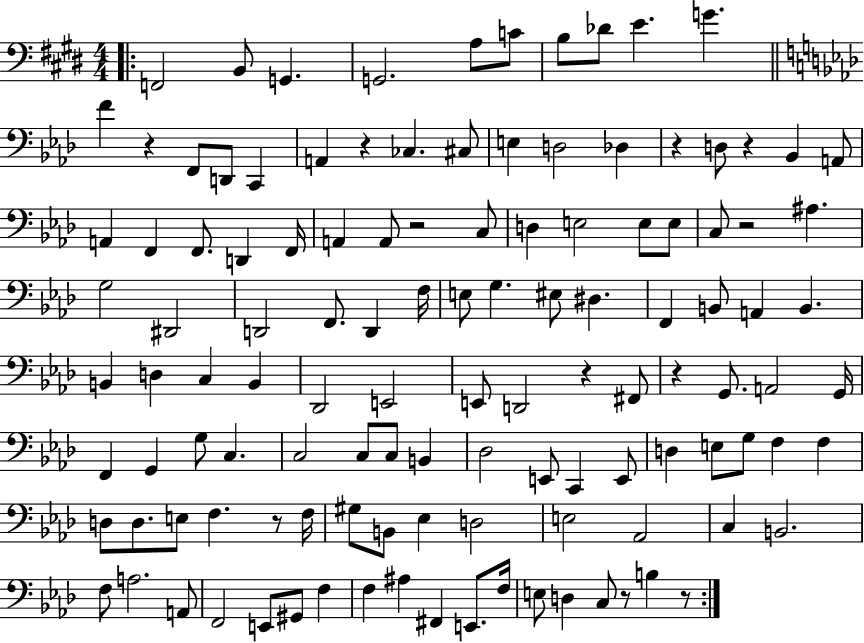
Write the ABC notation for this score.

X:1
T:
M:4/4
L:1/8
K:E clef=bass
|: =F,,4 B,, =G,,3 | =G,,6 A, =C | B, _D E3 =G3 ||
K:Ab clef=bass
F2 z2 F,, =D,, C,,2 | =A,,2 z2 _C,3 ^C, | =E,2 =D,4 _D,2 | z2 =D, z2 B,,2 =A,, |
=A,,2 F,,2 F,,3/2 =D,,2 F,,/2 | =A,,2 =A,, z4 C, | =D,2 =E,4 =E, =E, | C, z4 ^A,3 |
G,4 ^D,,4 | =D,,4 F,,3/2 =D,,2 F,/2 | =E, G,3 ^E, ^D,3 | F,,2 =B,, =A,,2 =B,,3 |
=B,,2 =D,2 C,2 =B,,2 | D,,4 =E,,4 | =E,, =D,,4 z2 ^F,, | z2 G,,3/2 =A,,4 G,,/2 |
F,,2 G,,2 G, C,3 | C,4 C, C, =B,,2 | D,4 =E,, C,,2 =E,, | =D,2 =E, G, F,2 F,2 |
=D, =D,3/2 =E, F,3 z F,/2 | ^G, =B,, E,2 =D,4 | =E,4 A,,4 | C,2 =B,,6 |
F, =A,6 =A,, | F,,4 =E,, ^G,, F,2 | F,2 ^A,2 ^F,,2 =E,,3/2 =F,/2 | =E, =D,2 C, z =B,2 z :|